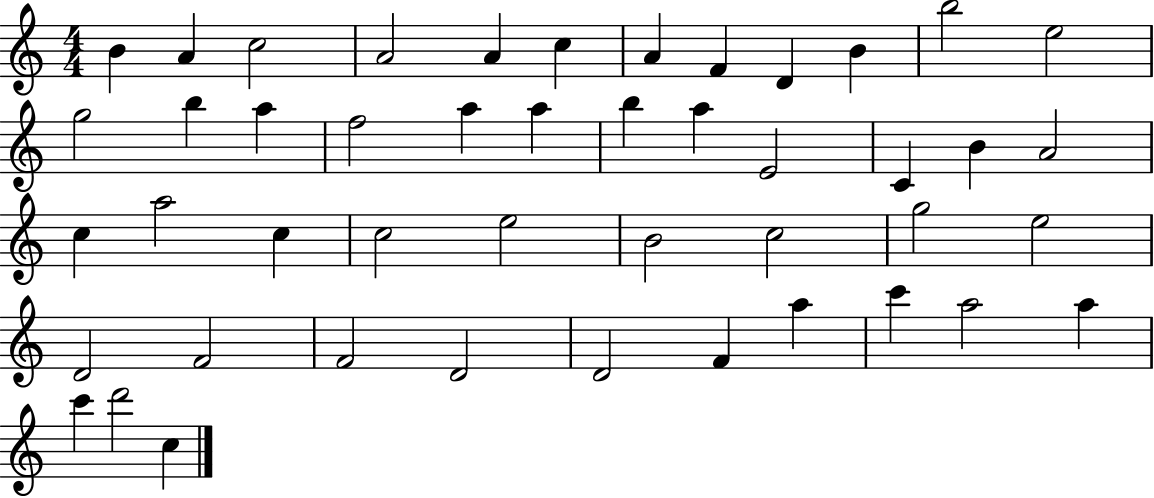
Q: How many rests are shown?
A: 0